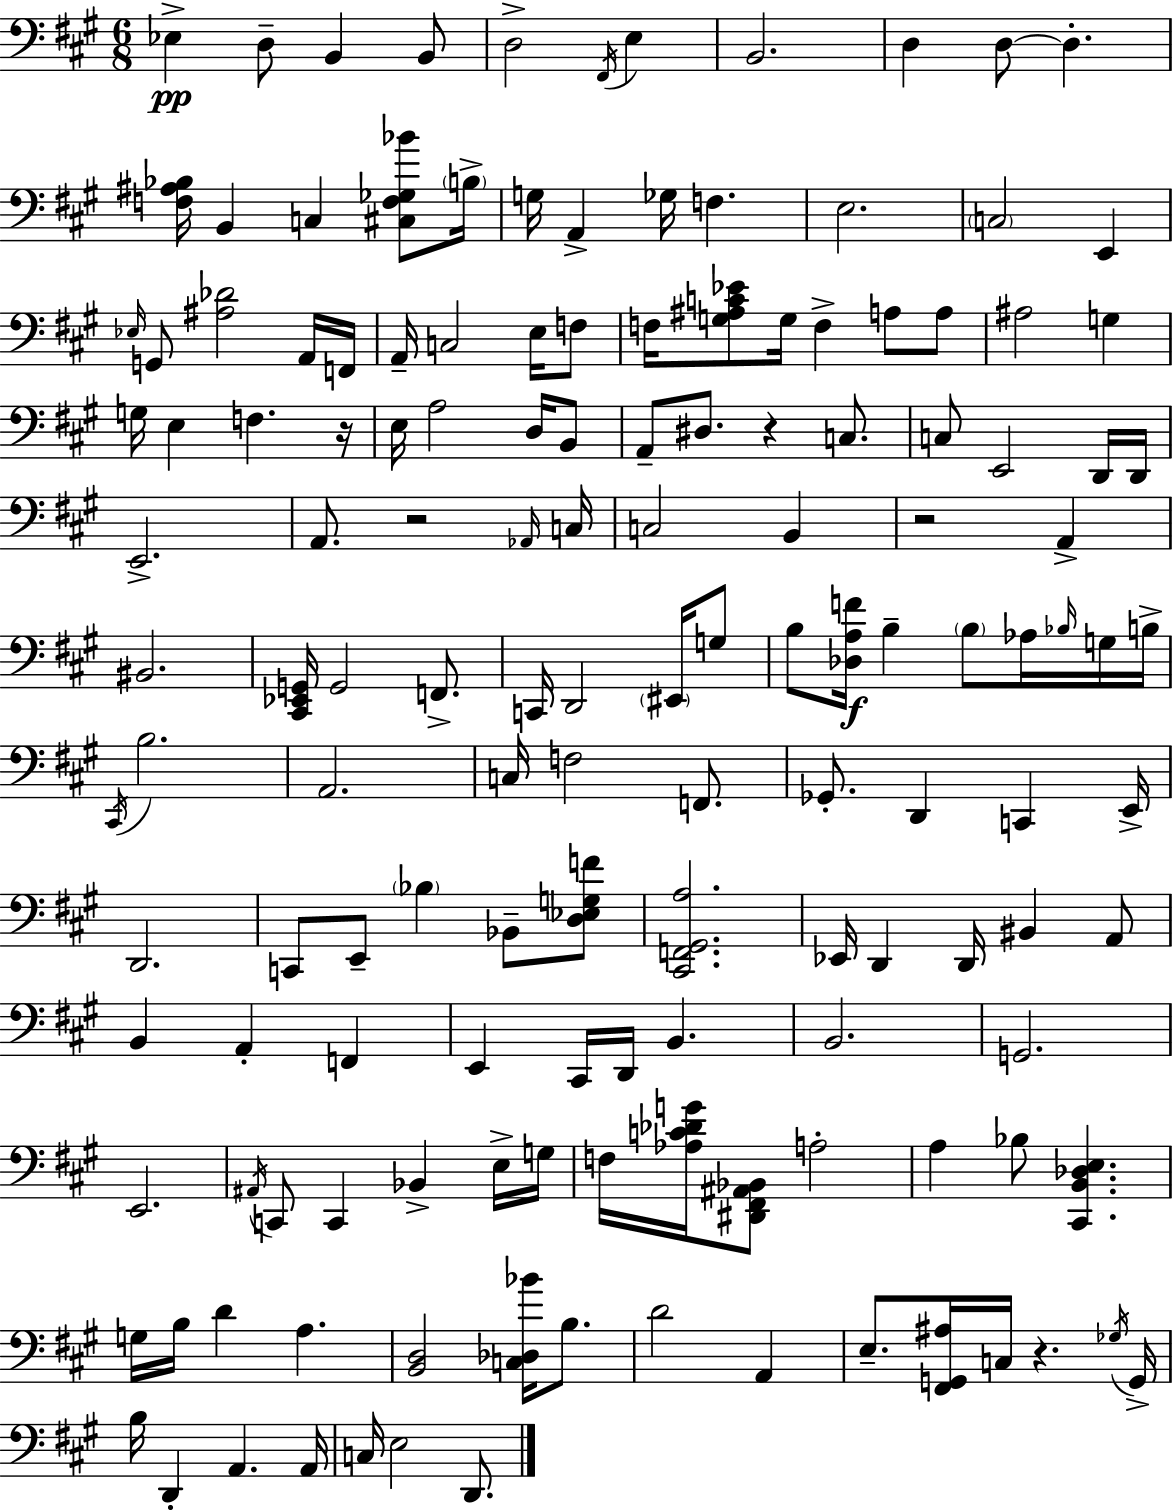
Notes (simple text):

Eb3/q D3/e B2/q B2/e D3/h {F#2/s} E3/q B2/h. D3/q D3/e D3/q. [F3,A#3,Bb3]/s B2/q C3/q [C#3,F3,Gb3,Bb4]/e B3/s G3/s A2/q Gb3/s F3/q. E3/h. C3/h E2/q {Eb3/s} G2/e [A#3,Db4]/h A2/s F2/s A2/s C3/h E3/s F3/e F3/s [G3,A#3,C4,Eb4]/e G3/s F3/q A3/e A3/e A#3/h G3/q G3/s E3/q F3/q. R/s E3/s A3/h D3/s B2/e A2/e D#3/e. R/q C3/e. C3/e E2/h D2/s D2/s E2/h. A2/e. R/h {Ab2/s} C3/s C3/h B2/q R/h A2/q B#2/h. [C#2,Eb2,G2]/s G2/h F2/e. C2/s D2/h E#2/s G3/e B3/e [Db3,A3,F4]/s B3/q B3/e Ab3/s {Bb3/s} G3/s B3/s {C#2/s} B3/h. A2/h. C3/s F3/h F2/e. Gb2/e. D2/q C2/q E2/s D2/h. C2/e E2/e Bb3/q Bb2/e [D3,Eb3,G3,F4]/e [C#2,F2,G#2,A3]/h. Eb2/s D2/q D2/s B#2/q A2/e B2/q A2/q F2/q E2/q C#2/s D2/s B2/q. B2/h. G2/h. E2/h. {A#2/s} C2/e C2/q Bb2/q E3/s G3/s F3/s [Ab3,C4,Db4,G4]/s [D#2,F#2,A#2,Bb2]/e A3/h A3/q Bb3/e [C#2,B2,Db3,E3]/q. G3/s B3/s D4/q A3/q. [B2,D3]/h [C3,Db3,Bb4]/s B3/e. D4/h A2/q E3/e. [F#2,G2,A#3]/s C3/s R/q. {Gb3/s} G2/s B3/s D2/q A2/q. A2/s C3/s E3/h D2/e.